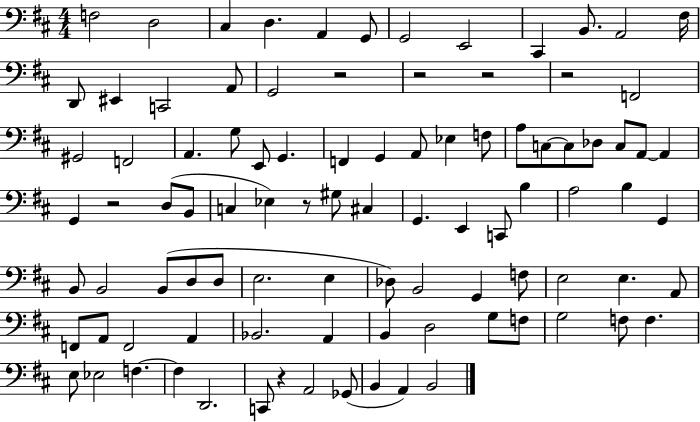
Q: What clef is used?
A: bass